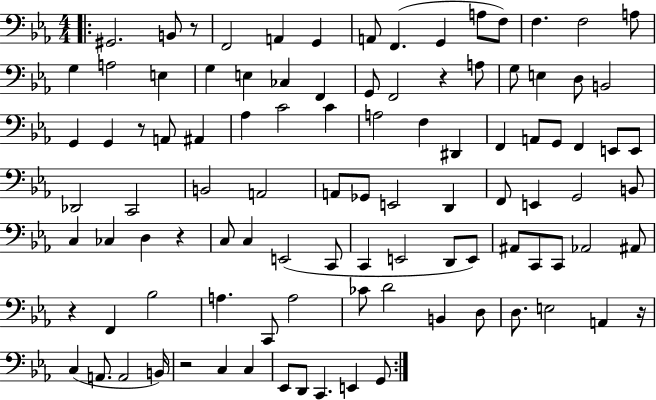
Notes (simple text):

G#2/h. B2/e R/e F2/h A2/q G2/q A2/e F2/q. G2/q A3/e F3/e F3/q. F3/h A3/e G3/q A3/h E3/q G3/q E3/q Cb3/q F2/q G2/e F2/h R/q A3/e G3/e E3/q D3/e B2/h G2/q G2/q R/e A2/e A#2/q Ab3/q C4/h C4/q A3/h F3/q D#2/q F2/q A2/e G2/e F2/q E2/e E2/e Db2/h C2/h B2/h A2/h A2/e Gb2/e E2/h D2/q F2/e E2/q G2/h B2/e C3/q Cb3/q D3/q R/q C3/e C3/q E2/h C2/e C2/q E2/h D2/e E2/e A#2/e C2/e C2/e Ab2/h A#2/e R/q F2/q Bb3/h A3/q. C2/e A3/h Cb4/e D4/h B2/q D3/e D3/e. E3/h A2/q R/s C3/q A2/e. A2/h B2/s R/h C3/q C3/q Eb2/e D2/e C2/q. E2/q G2/e